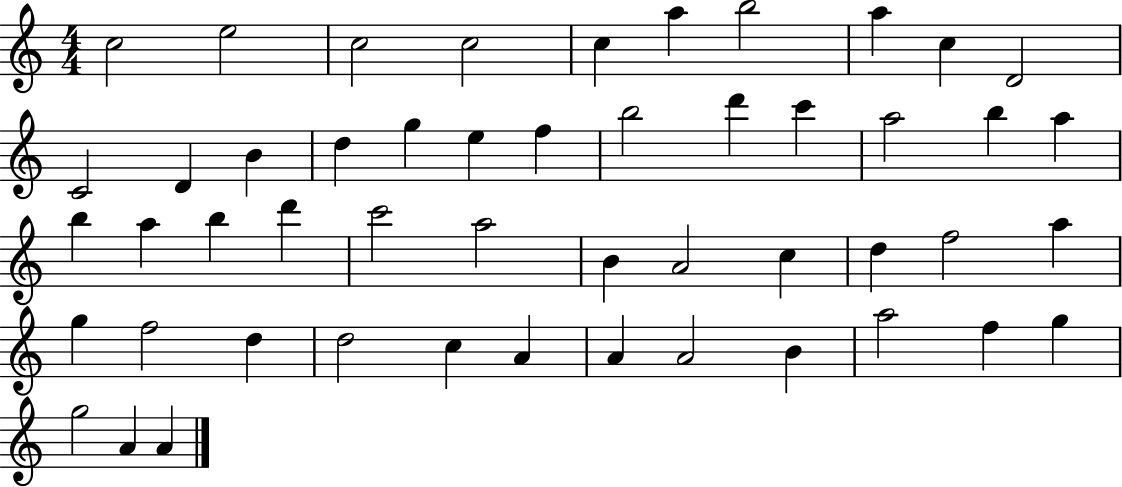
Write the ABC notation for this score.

X:1
T:
M:4/4
L:1/8
K:C
c4 e4 | c4 c4 | c2 a2 b4 | a2 c2 D4 |
C4 D2 B2 | d2 g2 e2 f2 | b4 d'2 c'2 | a4 b2 a2 |
b2 a2 b2 d'2 | c'4 a4 | B2 A4 c2 | d2 f4 a2 |
g2 f4 d2 | d4 c2 A2 | A2 A4 B2 | a4 f2 g2 |
g4 A2 A2 |]